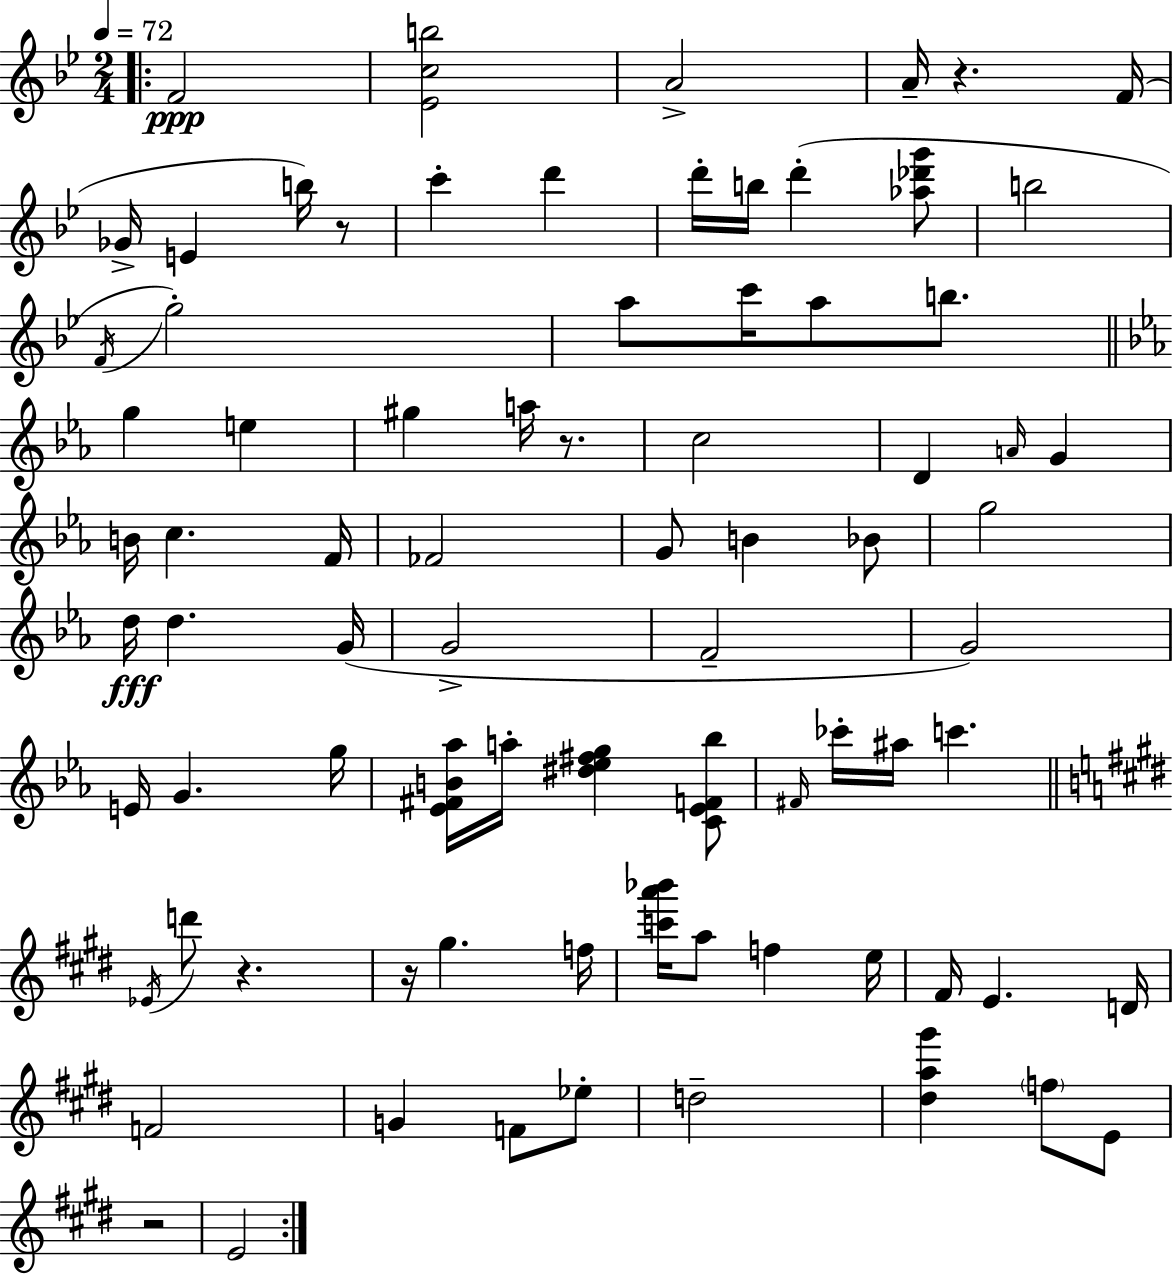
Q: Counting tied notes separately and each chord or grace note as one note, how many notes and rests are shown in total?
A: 80